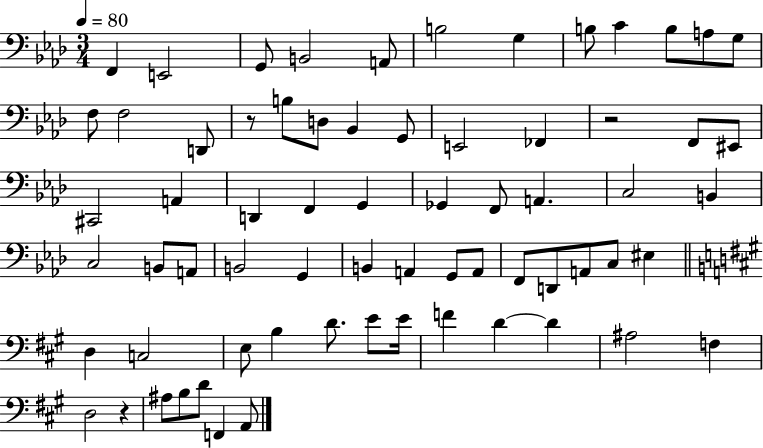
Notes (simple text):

F2/q E2/h G2/e B2/h A2/e B3/h G3/q B3/e C4/q B3/e A3/e G3/e F3/e F3/h D2/e R/e B3/e D3/e Bb2/q G2/e E2/h Fb2/q R/h F2/e E#2/e C#2/h A2/q D2/q F2/q G2/q Gb2/q F2/e A2/q. C3/h B2/q C3/h B2/e A2/e B2/h G2/q B2/q A2/q G2/e A2/e F2/e D2/e A2/e C3/e E#3/q D3/q C3/h E3/e B3/q D4/e. E4/e E4/s F4/q D4/q D4/q A#3/h F3/q D3/h R/q A#3/e B3/e D4/e F2/q A2/e